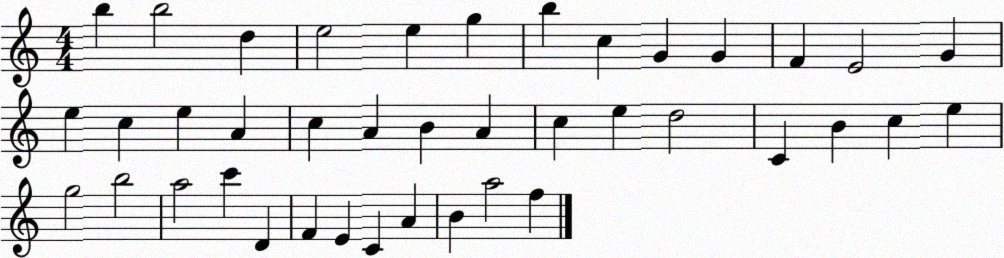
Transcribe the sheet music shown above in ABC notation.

X:1
T:
M:4/4
L:1/8
K:C
b2 b4 d2 | e4 e2 g2 | b2 c2 G2 G2 | F2 E4 G2 |
e2 c2 e2 A2 | c2 A2 B2 A2 | c2 e2 d4 | C2 B2 c2 e2 |
g4 b4 | a4 c'2 D2 | F2 E2 C2 A2 | B2 a4 f2 |]